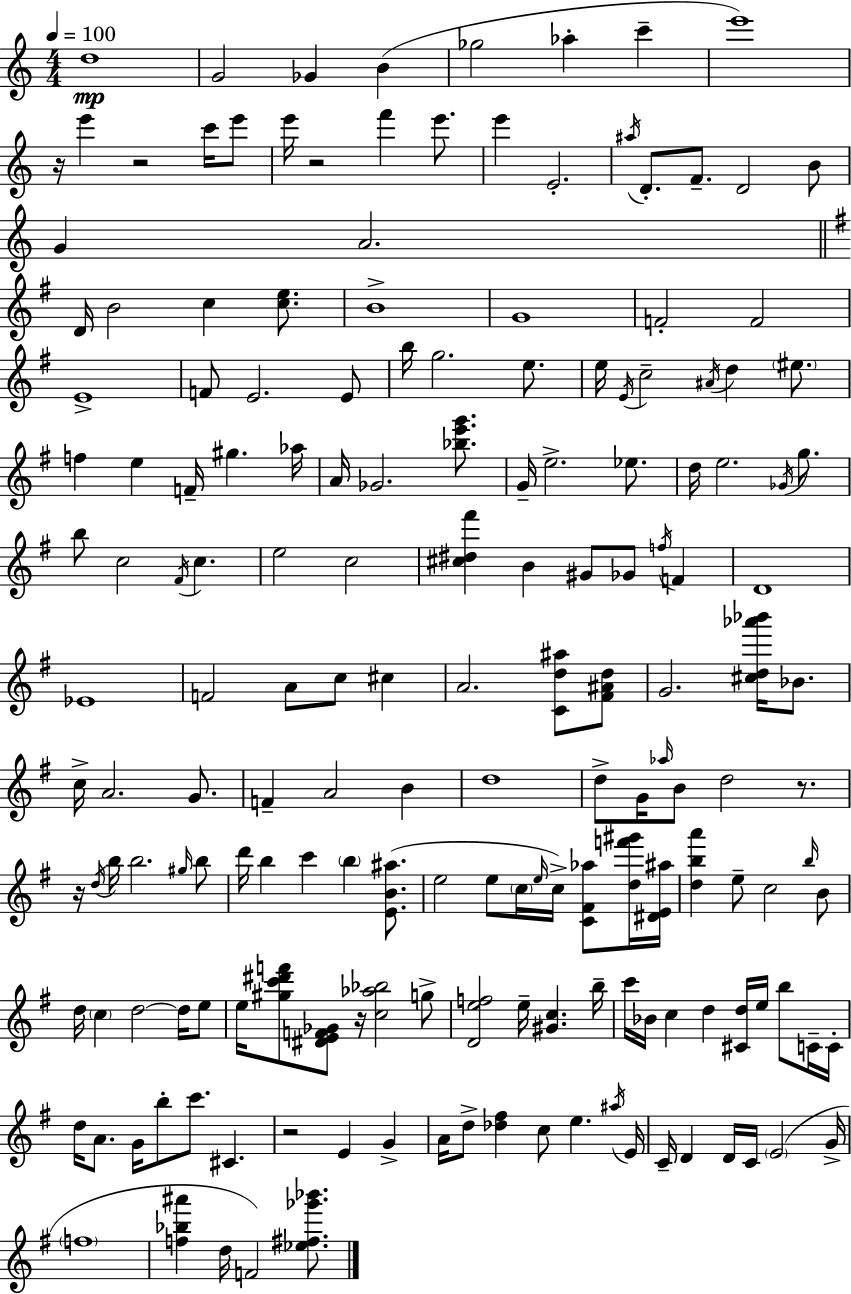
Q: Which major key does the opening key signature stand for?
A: C major